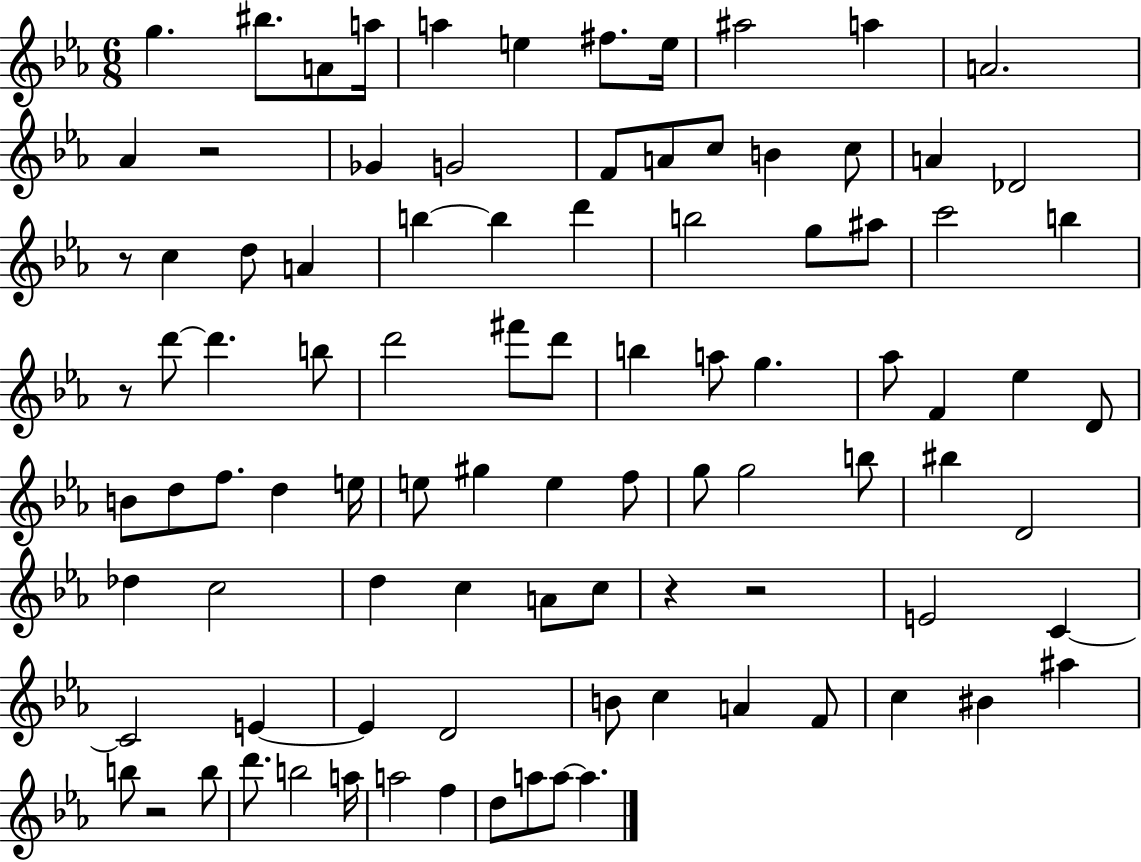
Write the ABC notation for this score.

X:1
T:
M:6/8
L:1/8
K:Eb
g3 ^b3/2 =A =a/2 | =a2 =e2 ^f3/2 =e/2 | ^a4 =a2 | =A6 |
A2 z4 | _G2 =G4 | F =A c =B2 c | =A2 _D4 |
z c2 d =A2 | =b2- =b2 d'2 | =b4 g ^a | c'4 =b2 |
z d'- d'3 =b | d'4 ^f' d' | =b2 =a g3 | a F2 e2 D |
=B d f3/2 d2 =e/2 | =e ^g2 =e2 f | g g4 =b | ^b2 D4 |
_d2 c4 | d2 c2 =A c | z2 z4 | =E4 C2- |
C4 =E2- | =E2 D4 | =B c2 =A2 F | c2 ^B2 ^a2 |
=b z4 =b | d'3/2 =b4 =a/2 | =a4 f2 | d =a =a- =a3 |]